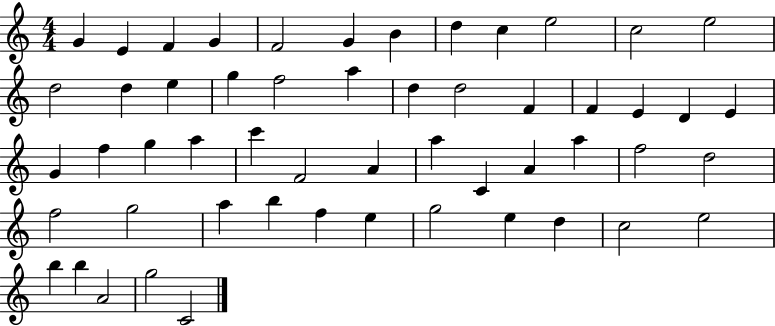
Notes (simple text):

G4/q E4/q F4/q G4/q F4/h G4/q B4/q D5/q C5/q E5/h C5/h E5/h D5/h D5/q E5/q G5/q F5/h A5/q D5/q D5/h F4/q F4/q E4/q D4/q E4/q G4/q F5/q G5/q A5/q C6/q F4/h A4/q A5/q C4/q A4/q A5/q F5/h D5/h F5/h G5/h A5/q B5/q F5/q E5/q G5/h E5/q D5/q C5/h E5/h B5/q B5/q A4/h G5/h C4/h